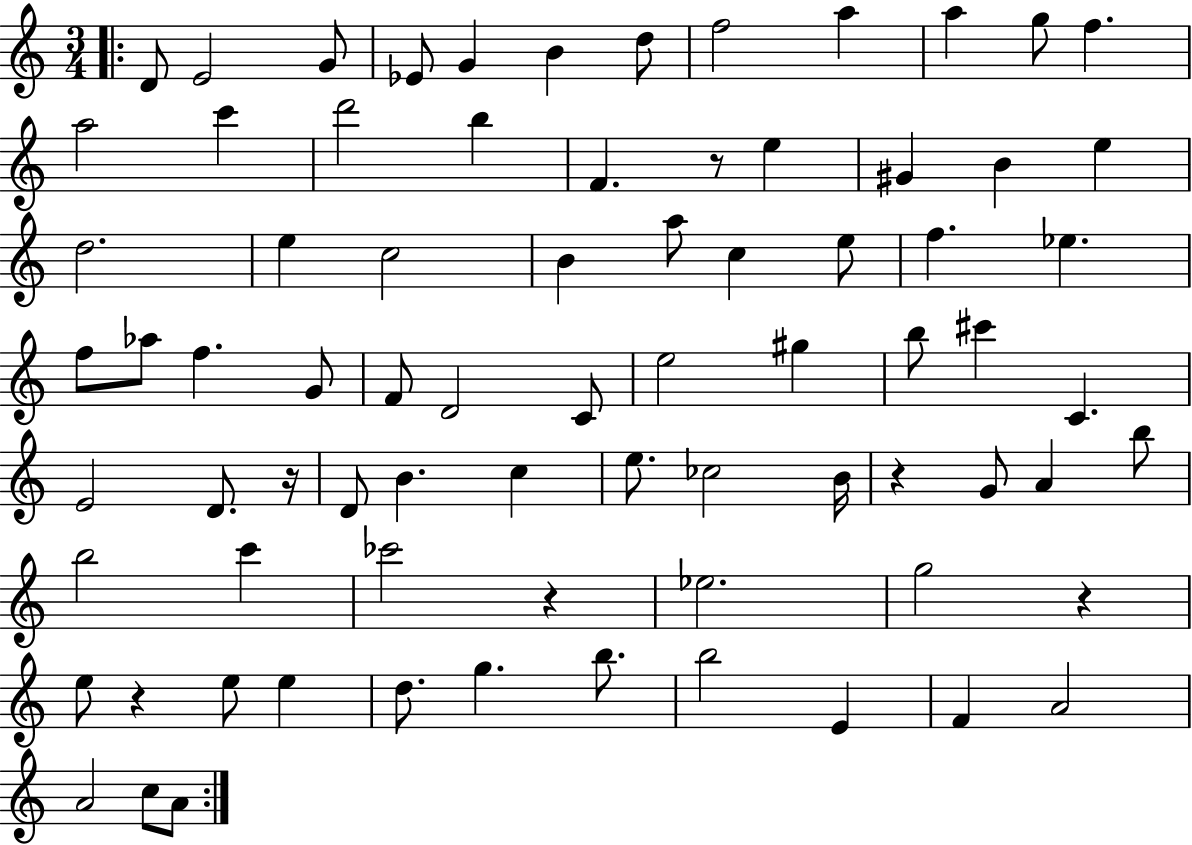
D4/e E4/h G4/e Eb4/e G4/q B4/q D5/e F5/h A5/q A5/q G5/e F5/q. A5/h C6/q D6/h B5/q F4/q. R/e E5/q G#4/q B4/q E5/q D5/h. E5/q C5/h B4/q A5/e C5/q E5/e F5/q. Eb5/q. F5/e Ab5/e F5/q. G4/e F4/e D4/h C4/e E5/h G#5/q B5/e C#6/q C4/q. E4/h D4/e. R/s D4/e B4/q. C5/q E5/e. Cb5/h B4/s R/q G4/e A4/q B5/e B5/h C6/q Cb6/h R/q Eb5/h. G5/h R/q E5/e R/q E5/e E5/q D5/e. G5/q. B5/e. B5/h E4/q F4/q A4/h A4/h C5/e A4/e